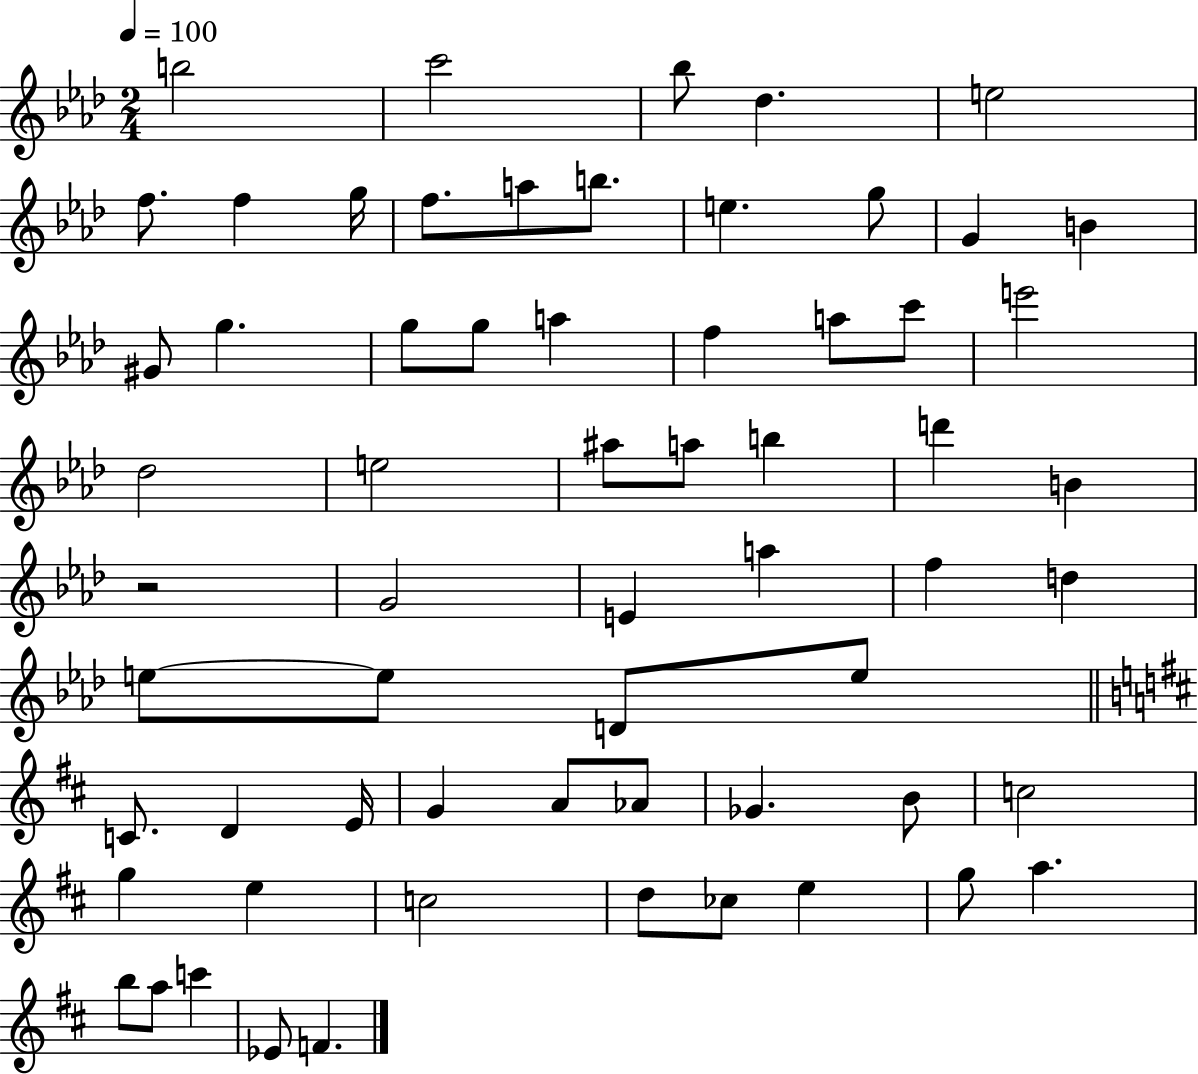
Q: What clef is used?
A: treble